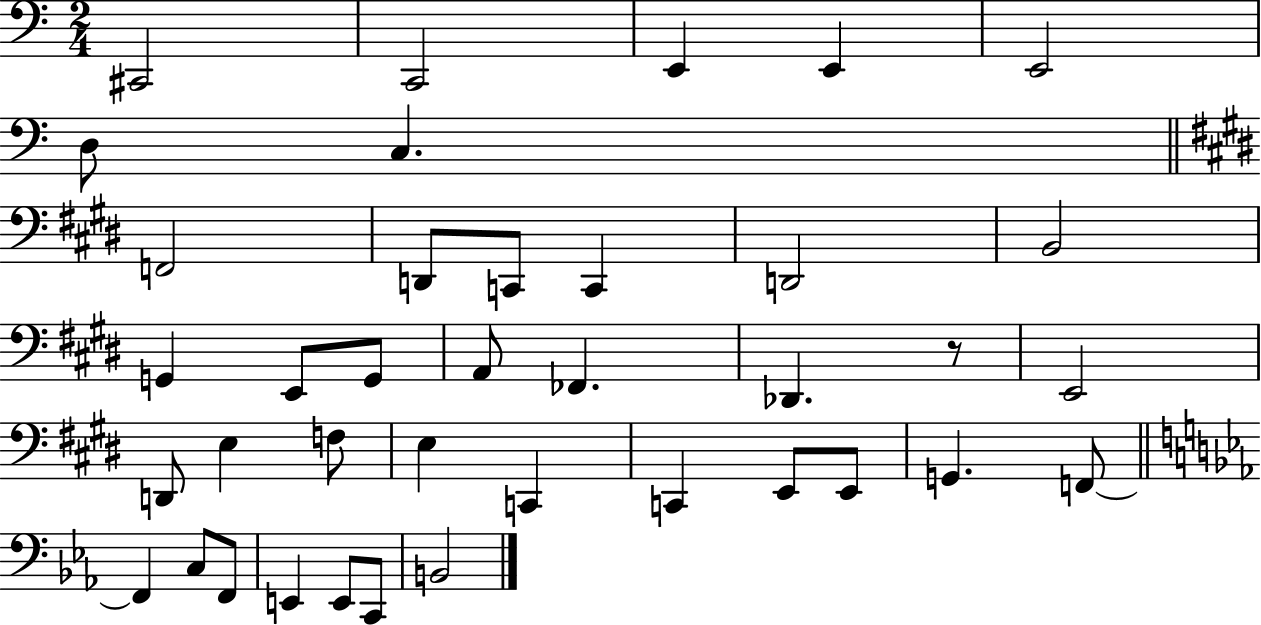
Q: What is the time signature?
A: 2/4